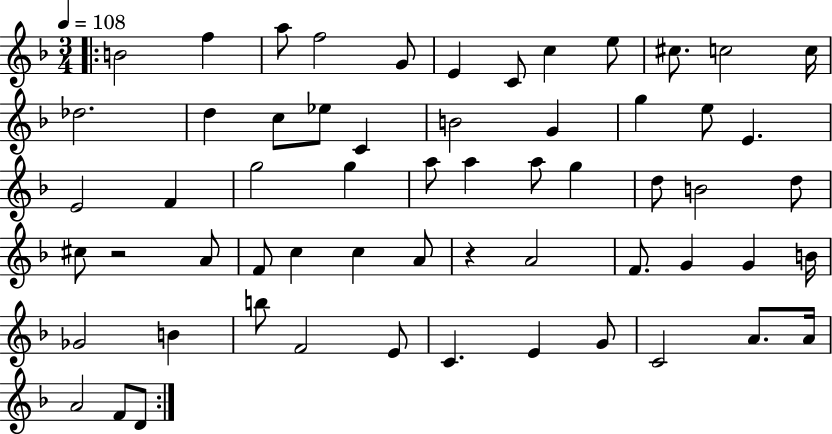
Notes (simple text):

B4/h F5/q A5/e F5/h G4/e E4/q C4/e C5/q E5/e C#5/e. C5/h C5/s Db5/h. D5/q C5/e Eb5/e C4/q B4/h G4/q G5/q E5/e E4/q. E4/h F4/q G5/h G5/q A5/e A5/q A5/e G5/q D5/e B4/h D5/e C#5/e R/h A4/e F4/e C5/q C5/q A4/e R/q A4/h F4/e. G4/q G4/q B4/s Gb4/h B4/q B5/e F4/h E4/e C4/q. E4/q G4/e C4/h A4/e. A4/s A4/h F4/e D4/e